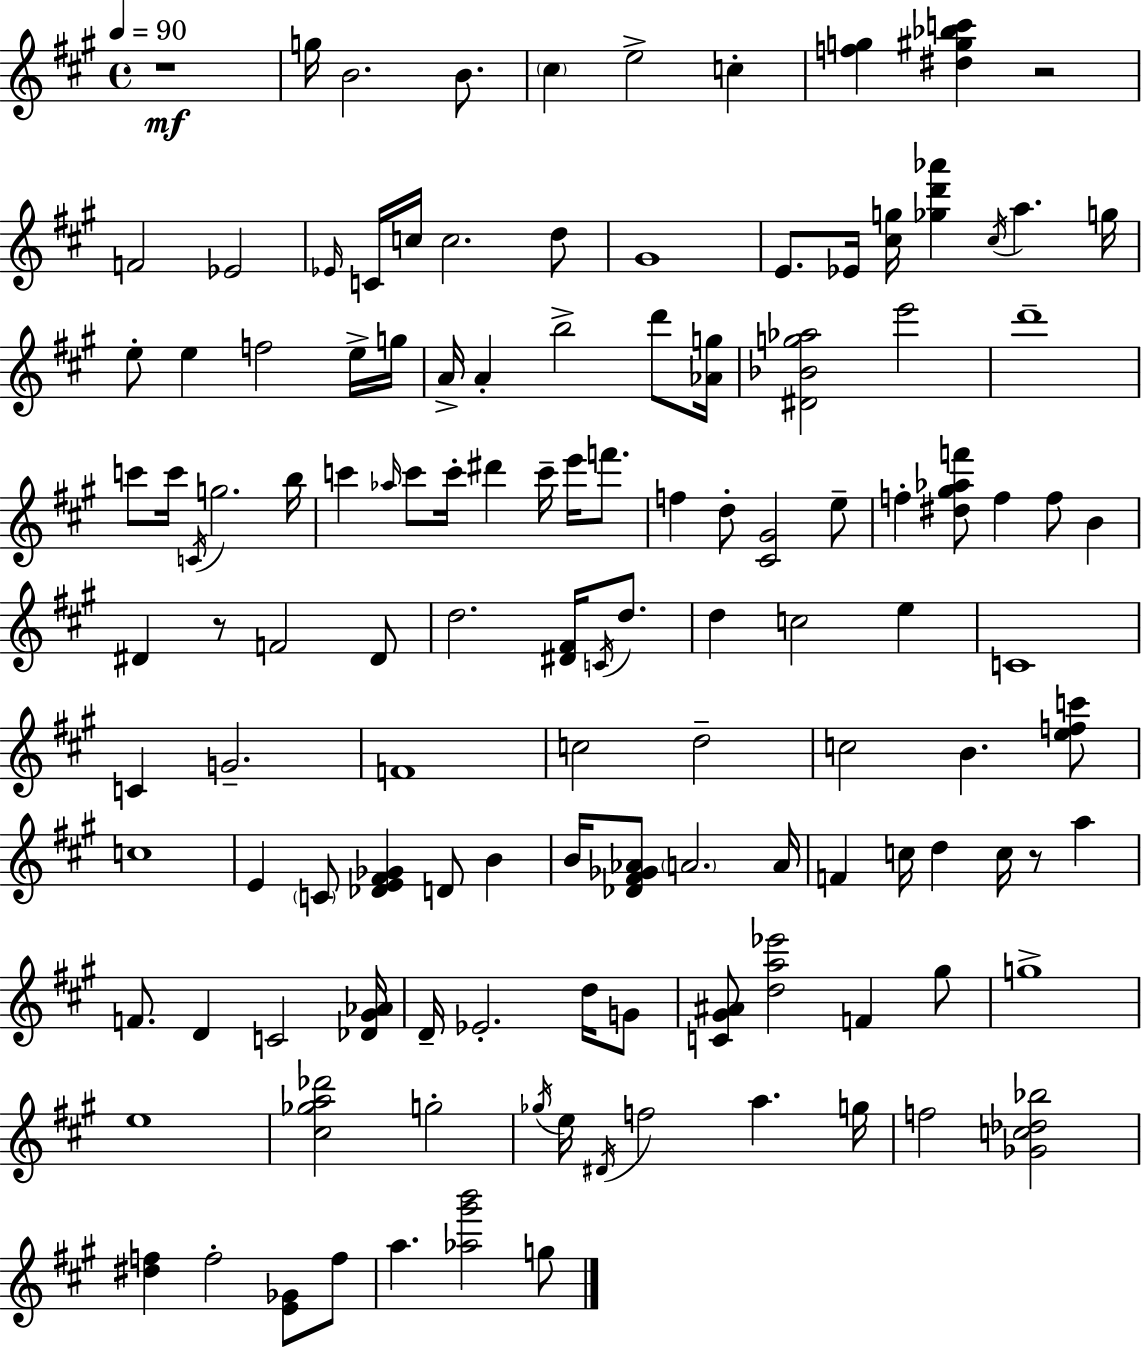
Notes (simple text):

R/w G5/s B4/h. B4/e. C#5/q E5/h C5/q [F5,G5]/q [D#5,G#5,Bb5,C6]/q R/h F4/h Eb4/h {Eb4/s} C4/s C5/s C5/h. D5/e G#4/w E4/e. Eb4/s [C#5,G5]/s [Gb5,D6,Ab6]/q {C#5/s} A5/q. G5/s E5/e E5/q F5/h E5/s G5/s A4/s A4/q B5/h D6/e [Ab4,G5]/s [D#4,Bb4,G5,Ab5]/h E6/h D6/w C6/e C6/s {C4/s} G5/h. B5/s C6/q {Ab5/s} C6/e C6/s D#6/q C6/s E6/s F6/e. F5/q D5/e [C#4,G#4]/h E5/e F5/q [D#5,G#5,Ab5,F6]/e F5/q F5/e B4/q D#4/q R/e F4/h D#4/e D5/h. [D#4,F#4]/s {C4/s} D5/e. D5/q C5/h E5/q C4/w C4/q G4/h. F4/w C5/h D5/h C5/h B4/q. [E5,F5,C6]/e C5/w E4/q C4/e [Db4,E4,F#4,Gb4]/q D4/e B4/q B4/s [Db4,F#4,Gb4,Ab4]/e A4/h. A4/s F4/q C5/s D5/q C5/s R/e A5/q F4/e. D4/q C4/h [Db4,G#4,Ab4]/s D4/s Eb4/h. D5/s G4/e [C4,G#4,A#4]/e [D5,A5,Eb6]/h F4/q G#5/e G5/w E5/w [C#5,Gb5,A5,Db6]/h G5/h {Gb5/s} E5/s {D#4/s} F5/h A5/q. G5/s F5/h [Gb4,C5,Db5,Bb5]/h [D#5,F5]/q F5/h [E4,Gb4]/e F5/e A5/q. [Ab5,G#6,B6]/h G5/e